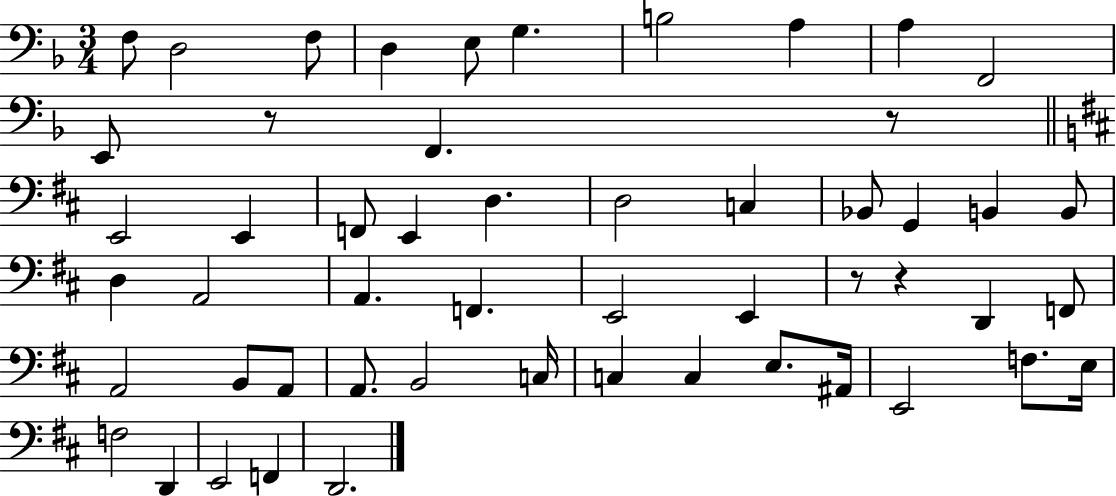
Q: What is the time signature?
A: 3/4